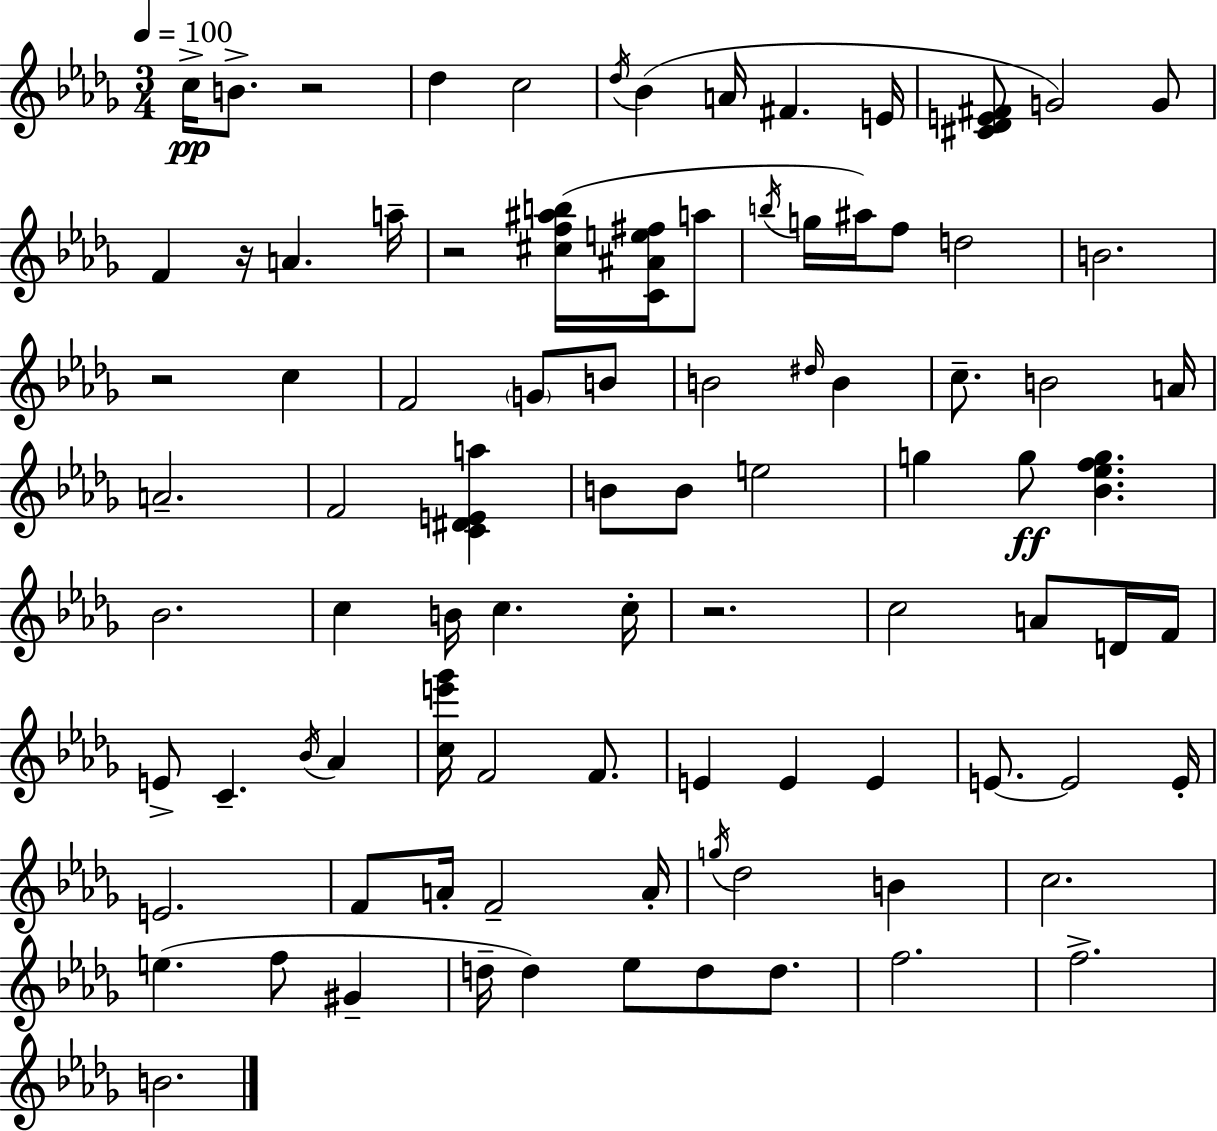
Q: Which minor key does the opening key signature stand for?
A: Bb minor